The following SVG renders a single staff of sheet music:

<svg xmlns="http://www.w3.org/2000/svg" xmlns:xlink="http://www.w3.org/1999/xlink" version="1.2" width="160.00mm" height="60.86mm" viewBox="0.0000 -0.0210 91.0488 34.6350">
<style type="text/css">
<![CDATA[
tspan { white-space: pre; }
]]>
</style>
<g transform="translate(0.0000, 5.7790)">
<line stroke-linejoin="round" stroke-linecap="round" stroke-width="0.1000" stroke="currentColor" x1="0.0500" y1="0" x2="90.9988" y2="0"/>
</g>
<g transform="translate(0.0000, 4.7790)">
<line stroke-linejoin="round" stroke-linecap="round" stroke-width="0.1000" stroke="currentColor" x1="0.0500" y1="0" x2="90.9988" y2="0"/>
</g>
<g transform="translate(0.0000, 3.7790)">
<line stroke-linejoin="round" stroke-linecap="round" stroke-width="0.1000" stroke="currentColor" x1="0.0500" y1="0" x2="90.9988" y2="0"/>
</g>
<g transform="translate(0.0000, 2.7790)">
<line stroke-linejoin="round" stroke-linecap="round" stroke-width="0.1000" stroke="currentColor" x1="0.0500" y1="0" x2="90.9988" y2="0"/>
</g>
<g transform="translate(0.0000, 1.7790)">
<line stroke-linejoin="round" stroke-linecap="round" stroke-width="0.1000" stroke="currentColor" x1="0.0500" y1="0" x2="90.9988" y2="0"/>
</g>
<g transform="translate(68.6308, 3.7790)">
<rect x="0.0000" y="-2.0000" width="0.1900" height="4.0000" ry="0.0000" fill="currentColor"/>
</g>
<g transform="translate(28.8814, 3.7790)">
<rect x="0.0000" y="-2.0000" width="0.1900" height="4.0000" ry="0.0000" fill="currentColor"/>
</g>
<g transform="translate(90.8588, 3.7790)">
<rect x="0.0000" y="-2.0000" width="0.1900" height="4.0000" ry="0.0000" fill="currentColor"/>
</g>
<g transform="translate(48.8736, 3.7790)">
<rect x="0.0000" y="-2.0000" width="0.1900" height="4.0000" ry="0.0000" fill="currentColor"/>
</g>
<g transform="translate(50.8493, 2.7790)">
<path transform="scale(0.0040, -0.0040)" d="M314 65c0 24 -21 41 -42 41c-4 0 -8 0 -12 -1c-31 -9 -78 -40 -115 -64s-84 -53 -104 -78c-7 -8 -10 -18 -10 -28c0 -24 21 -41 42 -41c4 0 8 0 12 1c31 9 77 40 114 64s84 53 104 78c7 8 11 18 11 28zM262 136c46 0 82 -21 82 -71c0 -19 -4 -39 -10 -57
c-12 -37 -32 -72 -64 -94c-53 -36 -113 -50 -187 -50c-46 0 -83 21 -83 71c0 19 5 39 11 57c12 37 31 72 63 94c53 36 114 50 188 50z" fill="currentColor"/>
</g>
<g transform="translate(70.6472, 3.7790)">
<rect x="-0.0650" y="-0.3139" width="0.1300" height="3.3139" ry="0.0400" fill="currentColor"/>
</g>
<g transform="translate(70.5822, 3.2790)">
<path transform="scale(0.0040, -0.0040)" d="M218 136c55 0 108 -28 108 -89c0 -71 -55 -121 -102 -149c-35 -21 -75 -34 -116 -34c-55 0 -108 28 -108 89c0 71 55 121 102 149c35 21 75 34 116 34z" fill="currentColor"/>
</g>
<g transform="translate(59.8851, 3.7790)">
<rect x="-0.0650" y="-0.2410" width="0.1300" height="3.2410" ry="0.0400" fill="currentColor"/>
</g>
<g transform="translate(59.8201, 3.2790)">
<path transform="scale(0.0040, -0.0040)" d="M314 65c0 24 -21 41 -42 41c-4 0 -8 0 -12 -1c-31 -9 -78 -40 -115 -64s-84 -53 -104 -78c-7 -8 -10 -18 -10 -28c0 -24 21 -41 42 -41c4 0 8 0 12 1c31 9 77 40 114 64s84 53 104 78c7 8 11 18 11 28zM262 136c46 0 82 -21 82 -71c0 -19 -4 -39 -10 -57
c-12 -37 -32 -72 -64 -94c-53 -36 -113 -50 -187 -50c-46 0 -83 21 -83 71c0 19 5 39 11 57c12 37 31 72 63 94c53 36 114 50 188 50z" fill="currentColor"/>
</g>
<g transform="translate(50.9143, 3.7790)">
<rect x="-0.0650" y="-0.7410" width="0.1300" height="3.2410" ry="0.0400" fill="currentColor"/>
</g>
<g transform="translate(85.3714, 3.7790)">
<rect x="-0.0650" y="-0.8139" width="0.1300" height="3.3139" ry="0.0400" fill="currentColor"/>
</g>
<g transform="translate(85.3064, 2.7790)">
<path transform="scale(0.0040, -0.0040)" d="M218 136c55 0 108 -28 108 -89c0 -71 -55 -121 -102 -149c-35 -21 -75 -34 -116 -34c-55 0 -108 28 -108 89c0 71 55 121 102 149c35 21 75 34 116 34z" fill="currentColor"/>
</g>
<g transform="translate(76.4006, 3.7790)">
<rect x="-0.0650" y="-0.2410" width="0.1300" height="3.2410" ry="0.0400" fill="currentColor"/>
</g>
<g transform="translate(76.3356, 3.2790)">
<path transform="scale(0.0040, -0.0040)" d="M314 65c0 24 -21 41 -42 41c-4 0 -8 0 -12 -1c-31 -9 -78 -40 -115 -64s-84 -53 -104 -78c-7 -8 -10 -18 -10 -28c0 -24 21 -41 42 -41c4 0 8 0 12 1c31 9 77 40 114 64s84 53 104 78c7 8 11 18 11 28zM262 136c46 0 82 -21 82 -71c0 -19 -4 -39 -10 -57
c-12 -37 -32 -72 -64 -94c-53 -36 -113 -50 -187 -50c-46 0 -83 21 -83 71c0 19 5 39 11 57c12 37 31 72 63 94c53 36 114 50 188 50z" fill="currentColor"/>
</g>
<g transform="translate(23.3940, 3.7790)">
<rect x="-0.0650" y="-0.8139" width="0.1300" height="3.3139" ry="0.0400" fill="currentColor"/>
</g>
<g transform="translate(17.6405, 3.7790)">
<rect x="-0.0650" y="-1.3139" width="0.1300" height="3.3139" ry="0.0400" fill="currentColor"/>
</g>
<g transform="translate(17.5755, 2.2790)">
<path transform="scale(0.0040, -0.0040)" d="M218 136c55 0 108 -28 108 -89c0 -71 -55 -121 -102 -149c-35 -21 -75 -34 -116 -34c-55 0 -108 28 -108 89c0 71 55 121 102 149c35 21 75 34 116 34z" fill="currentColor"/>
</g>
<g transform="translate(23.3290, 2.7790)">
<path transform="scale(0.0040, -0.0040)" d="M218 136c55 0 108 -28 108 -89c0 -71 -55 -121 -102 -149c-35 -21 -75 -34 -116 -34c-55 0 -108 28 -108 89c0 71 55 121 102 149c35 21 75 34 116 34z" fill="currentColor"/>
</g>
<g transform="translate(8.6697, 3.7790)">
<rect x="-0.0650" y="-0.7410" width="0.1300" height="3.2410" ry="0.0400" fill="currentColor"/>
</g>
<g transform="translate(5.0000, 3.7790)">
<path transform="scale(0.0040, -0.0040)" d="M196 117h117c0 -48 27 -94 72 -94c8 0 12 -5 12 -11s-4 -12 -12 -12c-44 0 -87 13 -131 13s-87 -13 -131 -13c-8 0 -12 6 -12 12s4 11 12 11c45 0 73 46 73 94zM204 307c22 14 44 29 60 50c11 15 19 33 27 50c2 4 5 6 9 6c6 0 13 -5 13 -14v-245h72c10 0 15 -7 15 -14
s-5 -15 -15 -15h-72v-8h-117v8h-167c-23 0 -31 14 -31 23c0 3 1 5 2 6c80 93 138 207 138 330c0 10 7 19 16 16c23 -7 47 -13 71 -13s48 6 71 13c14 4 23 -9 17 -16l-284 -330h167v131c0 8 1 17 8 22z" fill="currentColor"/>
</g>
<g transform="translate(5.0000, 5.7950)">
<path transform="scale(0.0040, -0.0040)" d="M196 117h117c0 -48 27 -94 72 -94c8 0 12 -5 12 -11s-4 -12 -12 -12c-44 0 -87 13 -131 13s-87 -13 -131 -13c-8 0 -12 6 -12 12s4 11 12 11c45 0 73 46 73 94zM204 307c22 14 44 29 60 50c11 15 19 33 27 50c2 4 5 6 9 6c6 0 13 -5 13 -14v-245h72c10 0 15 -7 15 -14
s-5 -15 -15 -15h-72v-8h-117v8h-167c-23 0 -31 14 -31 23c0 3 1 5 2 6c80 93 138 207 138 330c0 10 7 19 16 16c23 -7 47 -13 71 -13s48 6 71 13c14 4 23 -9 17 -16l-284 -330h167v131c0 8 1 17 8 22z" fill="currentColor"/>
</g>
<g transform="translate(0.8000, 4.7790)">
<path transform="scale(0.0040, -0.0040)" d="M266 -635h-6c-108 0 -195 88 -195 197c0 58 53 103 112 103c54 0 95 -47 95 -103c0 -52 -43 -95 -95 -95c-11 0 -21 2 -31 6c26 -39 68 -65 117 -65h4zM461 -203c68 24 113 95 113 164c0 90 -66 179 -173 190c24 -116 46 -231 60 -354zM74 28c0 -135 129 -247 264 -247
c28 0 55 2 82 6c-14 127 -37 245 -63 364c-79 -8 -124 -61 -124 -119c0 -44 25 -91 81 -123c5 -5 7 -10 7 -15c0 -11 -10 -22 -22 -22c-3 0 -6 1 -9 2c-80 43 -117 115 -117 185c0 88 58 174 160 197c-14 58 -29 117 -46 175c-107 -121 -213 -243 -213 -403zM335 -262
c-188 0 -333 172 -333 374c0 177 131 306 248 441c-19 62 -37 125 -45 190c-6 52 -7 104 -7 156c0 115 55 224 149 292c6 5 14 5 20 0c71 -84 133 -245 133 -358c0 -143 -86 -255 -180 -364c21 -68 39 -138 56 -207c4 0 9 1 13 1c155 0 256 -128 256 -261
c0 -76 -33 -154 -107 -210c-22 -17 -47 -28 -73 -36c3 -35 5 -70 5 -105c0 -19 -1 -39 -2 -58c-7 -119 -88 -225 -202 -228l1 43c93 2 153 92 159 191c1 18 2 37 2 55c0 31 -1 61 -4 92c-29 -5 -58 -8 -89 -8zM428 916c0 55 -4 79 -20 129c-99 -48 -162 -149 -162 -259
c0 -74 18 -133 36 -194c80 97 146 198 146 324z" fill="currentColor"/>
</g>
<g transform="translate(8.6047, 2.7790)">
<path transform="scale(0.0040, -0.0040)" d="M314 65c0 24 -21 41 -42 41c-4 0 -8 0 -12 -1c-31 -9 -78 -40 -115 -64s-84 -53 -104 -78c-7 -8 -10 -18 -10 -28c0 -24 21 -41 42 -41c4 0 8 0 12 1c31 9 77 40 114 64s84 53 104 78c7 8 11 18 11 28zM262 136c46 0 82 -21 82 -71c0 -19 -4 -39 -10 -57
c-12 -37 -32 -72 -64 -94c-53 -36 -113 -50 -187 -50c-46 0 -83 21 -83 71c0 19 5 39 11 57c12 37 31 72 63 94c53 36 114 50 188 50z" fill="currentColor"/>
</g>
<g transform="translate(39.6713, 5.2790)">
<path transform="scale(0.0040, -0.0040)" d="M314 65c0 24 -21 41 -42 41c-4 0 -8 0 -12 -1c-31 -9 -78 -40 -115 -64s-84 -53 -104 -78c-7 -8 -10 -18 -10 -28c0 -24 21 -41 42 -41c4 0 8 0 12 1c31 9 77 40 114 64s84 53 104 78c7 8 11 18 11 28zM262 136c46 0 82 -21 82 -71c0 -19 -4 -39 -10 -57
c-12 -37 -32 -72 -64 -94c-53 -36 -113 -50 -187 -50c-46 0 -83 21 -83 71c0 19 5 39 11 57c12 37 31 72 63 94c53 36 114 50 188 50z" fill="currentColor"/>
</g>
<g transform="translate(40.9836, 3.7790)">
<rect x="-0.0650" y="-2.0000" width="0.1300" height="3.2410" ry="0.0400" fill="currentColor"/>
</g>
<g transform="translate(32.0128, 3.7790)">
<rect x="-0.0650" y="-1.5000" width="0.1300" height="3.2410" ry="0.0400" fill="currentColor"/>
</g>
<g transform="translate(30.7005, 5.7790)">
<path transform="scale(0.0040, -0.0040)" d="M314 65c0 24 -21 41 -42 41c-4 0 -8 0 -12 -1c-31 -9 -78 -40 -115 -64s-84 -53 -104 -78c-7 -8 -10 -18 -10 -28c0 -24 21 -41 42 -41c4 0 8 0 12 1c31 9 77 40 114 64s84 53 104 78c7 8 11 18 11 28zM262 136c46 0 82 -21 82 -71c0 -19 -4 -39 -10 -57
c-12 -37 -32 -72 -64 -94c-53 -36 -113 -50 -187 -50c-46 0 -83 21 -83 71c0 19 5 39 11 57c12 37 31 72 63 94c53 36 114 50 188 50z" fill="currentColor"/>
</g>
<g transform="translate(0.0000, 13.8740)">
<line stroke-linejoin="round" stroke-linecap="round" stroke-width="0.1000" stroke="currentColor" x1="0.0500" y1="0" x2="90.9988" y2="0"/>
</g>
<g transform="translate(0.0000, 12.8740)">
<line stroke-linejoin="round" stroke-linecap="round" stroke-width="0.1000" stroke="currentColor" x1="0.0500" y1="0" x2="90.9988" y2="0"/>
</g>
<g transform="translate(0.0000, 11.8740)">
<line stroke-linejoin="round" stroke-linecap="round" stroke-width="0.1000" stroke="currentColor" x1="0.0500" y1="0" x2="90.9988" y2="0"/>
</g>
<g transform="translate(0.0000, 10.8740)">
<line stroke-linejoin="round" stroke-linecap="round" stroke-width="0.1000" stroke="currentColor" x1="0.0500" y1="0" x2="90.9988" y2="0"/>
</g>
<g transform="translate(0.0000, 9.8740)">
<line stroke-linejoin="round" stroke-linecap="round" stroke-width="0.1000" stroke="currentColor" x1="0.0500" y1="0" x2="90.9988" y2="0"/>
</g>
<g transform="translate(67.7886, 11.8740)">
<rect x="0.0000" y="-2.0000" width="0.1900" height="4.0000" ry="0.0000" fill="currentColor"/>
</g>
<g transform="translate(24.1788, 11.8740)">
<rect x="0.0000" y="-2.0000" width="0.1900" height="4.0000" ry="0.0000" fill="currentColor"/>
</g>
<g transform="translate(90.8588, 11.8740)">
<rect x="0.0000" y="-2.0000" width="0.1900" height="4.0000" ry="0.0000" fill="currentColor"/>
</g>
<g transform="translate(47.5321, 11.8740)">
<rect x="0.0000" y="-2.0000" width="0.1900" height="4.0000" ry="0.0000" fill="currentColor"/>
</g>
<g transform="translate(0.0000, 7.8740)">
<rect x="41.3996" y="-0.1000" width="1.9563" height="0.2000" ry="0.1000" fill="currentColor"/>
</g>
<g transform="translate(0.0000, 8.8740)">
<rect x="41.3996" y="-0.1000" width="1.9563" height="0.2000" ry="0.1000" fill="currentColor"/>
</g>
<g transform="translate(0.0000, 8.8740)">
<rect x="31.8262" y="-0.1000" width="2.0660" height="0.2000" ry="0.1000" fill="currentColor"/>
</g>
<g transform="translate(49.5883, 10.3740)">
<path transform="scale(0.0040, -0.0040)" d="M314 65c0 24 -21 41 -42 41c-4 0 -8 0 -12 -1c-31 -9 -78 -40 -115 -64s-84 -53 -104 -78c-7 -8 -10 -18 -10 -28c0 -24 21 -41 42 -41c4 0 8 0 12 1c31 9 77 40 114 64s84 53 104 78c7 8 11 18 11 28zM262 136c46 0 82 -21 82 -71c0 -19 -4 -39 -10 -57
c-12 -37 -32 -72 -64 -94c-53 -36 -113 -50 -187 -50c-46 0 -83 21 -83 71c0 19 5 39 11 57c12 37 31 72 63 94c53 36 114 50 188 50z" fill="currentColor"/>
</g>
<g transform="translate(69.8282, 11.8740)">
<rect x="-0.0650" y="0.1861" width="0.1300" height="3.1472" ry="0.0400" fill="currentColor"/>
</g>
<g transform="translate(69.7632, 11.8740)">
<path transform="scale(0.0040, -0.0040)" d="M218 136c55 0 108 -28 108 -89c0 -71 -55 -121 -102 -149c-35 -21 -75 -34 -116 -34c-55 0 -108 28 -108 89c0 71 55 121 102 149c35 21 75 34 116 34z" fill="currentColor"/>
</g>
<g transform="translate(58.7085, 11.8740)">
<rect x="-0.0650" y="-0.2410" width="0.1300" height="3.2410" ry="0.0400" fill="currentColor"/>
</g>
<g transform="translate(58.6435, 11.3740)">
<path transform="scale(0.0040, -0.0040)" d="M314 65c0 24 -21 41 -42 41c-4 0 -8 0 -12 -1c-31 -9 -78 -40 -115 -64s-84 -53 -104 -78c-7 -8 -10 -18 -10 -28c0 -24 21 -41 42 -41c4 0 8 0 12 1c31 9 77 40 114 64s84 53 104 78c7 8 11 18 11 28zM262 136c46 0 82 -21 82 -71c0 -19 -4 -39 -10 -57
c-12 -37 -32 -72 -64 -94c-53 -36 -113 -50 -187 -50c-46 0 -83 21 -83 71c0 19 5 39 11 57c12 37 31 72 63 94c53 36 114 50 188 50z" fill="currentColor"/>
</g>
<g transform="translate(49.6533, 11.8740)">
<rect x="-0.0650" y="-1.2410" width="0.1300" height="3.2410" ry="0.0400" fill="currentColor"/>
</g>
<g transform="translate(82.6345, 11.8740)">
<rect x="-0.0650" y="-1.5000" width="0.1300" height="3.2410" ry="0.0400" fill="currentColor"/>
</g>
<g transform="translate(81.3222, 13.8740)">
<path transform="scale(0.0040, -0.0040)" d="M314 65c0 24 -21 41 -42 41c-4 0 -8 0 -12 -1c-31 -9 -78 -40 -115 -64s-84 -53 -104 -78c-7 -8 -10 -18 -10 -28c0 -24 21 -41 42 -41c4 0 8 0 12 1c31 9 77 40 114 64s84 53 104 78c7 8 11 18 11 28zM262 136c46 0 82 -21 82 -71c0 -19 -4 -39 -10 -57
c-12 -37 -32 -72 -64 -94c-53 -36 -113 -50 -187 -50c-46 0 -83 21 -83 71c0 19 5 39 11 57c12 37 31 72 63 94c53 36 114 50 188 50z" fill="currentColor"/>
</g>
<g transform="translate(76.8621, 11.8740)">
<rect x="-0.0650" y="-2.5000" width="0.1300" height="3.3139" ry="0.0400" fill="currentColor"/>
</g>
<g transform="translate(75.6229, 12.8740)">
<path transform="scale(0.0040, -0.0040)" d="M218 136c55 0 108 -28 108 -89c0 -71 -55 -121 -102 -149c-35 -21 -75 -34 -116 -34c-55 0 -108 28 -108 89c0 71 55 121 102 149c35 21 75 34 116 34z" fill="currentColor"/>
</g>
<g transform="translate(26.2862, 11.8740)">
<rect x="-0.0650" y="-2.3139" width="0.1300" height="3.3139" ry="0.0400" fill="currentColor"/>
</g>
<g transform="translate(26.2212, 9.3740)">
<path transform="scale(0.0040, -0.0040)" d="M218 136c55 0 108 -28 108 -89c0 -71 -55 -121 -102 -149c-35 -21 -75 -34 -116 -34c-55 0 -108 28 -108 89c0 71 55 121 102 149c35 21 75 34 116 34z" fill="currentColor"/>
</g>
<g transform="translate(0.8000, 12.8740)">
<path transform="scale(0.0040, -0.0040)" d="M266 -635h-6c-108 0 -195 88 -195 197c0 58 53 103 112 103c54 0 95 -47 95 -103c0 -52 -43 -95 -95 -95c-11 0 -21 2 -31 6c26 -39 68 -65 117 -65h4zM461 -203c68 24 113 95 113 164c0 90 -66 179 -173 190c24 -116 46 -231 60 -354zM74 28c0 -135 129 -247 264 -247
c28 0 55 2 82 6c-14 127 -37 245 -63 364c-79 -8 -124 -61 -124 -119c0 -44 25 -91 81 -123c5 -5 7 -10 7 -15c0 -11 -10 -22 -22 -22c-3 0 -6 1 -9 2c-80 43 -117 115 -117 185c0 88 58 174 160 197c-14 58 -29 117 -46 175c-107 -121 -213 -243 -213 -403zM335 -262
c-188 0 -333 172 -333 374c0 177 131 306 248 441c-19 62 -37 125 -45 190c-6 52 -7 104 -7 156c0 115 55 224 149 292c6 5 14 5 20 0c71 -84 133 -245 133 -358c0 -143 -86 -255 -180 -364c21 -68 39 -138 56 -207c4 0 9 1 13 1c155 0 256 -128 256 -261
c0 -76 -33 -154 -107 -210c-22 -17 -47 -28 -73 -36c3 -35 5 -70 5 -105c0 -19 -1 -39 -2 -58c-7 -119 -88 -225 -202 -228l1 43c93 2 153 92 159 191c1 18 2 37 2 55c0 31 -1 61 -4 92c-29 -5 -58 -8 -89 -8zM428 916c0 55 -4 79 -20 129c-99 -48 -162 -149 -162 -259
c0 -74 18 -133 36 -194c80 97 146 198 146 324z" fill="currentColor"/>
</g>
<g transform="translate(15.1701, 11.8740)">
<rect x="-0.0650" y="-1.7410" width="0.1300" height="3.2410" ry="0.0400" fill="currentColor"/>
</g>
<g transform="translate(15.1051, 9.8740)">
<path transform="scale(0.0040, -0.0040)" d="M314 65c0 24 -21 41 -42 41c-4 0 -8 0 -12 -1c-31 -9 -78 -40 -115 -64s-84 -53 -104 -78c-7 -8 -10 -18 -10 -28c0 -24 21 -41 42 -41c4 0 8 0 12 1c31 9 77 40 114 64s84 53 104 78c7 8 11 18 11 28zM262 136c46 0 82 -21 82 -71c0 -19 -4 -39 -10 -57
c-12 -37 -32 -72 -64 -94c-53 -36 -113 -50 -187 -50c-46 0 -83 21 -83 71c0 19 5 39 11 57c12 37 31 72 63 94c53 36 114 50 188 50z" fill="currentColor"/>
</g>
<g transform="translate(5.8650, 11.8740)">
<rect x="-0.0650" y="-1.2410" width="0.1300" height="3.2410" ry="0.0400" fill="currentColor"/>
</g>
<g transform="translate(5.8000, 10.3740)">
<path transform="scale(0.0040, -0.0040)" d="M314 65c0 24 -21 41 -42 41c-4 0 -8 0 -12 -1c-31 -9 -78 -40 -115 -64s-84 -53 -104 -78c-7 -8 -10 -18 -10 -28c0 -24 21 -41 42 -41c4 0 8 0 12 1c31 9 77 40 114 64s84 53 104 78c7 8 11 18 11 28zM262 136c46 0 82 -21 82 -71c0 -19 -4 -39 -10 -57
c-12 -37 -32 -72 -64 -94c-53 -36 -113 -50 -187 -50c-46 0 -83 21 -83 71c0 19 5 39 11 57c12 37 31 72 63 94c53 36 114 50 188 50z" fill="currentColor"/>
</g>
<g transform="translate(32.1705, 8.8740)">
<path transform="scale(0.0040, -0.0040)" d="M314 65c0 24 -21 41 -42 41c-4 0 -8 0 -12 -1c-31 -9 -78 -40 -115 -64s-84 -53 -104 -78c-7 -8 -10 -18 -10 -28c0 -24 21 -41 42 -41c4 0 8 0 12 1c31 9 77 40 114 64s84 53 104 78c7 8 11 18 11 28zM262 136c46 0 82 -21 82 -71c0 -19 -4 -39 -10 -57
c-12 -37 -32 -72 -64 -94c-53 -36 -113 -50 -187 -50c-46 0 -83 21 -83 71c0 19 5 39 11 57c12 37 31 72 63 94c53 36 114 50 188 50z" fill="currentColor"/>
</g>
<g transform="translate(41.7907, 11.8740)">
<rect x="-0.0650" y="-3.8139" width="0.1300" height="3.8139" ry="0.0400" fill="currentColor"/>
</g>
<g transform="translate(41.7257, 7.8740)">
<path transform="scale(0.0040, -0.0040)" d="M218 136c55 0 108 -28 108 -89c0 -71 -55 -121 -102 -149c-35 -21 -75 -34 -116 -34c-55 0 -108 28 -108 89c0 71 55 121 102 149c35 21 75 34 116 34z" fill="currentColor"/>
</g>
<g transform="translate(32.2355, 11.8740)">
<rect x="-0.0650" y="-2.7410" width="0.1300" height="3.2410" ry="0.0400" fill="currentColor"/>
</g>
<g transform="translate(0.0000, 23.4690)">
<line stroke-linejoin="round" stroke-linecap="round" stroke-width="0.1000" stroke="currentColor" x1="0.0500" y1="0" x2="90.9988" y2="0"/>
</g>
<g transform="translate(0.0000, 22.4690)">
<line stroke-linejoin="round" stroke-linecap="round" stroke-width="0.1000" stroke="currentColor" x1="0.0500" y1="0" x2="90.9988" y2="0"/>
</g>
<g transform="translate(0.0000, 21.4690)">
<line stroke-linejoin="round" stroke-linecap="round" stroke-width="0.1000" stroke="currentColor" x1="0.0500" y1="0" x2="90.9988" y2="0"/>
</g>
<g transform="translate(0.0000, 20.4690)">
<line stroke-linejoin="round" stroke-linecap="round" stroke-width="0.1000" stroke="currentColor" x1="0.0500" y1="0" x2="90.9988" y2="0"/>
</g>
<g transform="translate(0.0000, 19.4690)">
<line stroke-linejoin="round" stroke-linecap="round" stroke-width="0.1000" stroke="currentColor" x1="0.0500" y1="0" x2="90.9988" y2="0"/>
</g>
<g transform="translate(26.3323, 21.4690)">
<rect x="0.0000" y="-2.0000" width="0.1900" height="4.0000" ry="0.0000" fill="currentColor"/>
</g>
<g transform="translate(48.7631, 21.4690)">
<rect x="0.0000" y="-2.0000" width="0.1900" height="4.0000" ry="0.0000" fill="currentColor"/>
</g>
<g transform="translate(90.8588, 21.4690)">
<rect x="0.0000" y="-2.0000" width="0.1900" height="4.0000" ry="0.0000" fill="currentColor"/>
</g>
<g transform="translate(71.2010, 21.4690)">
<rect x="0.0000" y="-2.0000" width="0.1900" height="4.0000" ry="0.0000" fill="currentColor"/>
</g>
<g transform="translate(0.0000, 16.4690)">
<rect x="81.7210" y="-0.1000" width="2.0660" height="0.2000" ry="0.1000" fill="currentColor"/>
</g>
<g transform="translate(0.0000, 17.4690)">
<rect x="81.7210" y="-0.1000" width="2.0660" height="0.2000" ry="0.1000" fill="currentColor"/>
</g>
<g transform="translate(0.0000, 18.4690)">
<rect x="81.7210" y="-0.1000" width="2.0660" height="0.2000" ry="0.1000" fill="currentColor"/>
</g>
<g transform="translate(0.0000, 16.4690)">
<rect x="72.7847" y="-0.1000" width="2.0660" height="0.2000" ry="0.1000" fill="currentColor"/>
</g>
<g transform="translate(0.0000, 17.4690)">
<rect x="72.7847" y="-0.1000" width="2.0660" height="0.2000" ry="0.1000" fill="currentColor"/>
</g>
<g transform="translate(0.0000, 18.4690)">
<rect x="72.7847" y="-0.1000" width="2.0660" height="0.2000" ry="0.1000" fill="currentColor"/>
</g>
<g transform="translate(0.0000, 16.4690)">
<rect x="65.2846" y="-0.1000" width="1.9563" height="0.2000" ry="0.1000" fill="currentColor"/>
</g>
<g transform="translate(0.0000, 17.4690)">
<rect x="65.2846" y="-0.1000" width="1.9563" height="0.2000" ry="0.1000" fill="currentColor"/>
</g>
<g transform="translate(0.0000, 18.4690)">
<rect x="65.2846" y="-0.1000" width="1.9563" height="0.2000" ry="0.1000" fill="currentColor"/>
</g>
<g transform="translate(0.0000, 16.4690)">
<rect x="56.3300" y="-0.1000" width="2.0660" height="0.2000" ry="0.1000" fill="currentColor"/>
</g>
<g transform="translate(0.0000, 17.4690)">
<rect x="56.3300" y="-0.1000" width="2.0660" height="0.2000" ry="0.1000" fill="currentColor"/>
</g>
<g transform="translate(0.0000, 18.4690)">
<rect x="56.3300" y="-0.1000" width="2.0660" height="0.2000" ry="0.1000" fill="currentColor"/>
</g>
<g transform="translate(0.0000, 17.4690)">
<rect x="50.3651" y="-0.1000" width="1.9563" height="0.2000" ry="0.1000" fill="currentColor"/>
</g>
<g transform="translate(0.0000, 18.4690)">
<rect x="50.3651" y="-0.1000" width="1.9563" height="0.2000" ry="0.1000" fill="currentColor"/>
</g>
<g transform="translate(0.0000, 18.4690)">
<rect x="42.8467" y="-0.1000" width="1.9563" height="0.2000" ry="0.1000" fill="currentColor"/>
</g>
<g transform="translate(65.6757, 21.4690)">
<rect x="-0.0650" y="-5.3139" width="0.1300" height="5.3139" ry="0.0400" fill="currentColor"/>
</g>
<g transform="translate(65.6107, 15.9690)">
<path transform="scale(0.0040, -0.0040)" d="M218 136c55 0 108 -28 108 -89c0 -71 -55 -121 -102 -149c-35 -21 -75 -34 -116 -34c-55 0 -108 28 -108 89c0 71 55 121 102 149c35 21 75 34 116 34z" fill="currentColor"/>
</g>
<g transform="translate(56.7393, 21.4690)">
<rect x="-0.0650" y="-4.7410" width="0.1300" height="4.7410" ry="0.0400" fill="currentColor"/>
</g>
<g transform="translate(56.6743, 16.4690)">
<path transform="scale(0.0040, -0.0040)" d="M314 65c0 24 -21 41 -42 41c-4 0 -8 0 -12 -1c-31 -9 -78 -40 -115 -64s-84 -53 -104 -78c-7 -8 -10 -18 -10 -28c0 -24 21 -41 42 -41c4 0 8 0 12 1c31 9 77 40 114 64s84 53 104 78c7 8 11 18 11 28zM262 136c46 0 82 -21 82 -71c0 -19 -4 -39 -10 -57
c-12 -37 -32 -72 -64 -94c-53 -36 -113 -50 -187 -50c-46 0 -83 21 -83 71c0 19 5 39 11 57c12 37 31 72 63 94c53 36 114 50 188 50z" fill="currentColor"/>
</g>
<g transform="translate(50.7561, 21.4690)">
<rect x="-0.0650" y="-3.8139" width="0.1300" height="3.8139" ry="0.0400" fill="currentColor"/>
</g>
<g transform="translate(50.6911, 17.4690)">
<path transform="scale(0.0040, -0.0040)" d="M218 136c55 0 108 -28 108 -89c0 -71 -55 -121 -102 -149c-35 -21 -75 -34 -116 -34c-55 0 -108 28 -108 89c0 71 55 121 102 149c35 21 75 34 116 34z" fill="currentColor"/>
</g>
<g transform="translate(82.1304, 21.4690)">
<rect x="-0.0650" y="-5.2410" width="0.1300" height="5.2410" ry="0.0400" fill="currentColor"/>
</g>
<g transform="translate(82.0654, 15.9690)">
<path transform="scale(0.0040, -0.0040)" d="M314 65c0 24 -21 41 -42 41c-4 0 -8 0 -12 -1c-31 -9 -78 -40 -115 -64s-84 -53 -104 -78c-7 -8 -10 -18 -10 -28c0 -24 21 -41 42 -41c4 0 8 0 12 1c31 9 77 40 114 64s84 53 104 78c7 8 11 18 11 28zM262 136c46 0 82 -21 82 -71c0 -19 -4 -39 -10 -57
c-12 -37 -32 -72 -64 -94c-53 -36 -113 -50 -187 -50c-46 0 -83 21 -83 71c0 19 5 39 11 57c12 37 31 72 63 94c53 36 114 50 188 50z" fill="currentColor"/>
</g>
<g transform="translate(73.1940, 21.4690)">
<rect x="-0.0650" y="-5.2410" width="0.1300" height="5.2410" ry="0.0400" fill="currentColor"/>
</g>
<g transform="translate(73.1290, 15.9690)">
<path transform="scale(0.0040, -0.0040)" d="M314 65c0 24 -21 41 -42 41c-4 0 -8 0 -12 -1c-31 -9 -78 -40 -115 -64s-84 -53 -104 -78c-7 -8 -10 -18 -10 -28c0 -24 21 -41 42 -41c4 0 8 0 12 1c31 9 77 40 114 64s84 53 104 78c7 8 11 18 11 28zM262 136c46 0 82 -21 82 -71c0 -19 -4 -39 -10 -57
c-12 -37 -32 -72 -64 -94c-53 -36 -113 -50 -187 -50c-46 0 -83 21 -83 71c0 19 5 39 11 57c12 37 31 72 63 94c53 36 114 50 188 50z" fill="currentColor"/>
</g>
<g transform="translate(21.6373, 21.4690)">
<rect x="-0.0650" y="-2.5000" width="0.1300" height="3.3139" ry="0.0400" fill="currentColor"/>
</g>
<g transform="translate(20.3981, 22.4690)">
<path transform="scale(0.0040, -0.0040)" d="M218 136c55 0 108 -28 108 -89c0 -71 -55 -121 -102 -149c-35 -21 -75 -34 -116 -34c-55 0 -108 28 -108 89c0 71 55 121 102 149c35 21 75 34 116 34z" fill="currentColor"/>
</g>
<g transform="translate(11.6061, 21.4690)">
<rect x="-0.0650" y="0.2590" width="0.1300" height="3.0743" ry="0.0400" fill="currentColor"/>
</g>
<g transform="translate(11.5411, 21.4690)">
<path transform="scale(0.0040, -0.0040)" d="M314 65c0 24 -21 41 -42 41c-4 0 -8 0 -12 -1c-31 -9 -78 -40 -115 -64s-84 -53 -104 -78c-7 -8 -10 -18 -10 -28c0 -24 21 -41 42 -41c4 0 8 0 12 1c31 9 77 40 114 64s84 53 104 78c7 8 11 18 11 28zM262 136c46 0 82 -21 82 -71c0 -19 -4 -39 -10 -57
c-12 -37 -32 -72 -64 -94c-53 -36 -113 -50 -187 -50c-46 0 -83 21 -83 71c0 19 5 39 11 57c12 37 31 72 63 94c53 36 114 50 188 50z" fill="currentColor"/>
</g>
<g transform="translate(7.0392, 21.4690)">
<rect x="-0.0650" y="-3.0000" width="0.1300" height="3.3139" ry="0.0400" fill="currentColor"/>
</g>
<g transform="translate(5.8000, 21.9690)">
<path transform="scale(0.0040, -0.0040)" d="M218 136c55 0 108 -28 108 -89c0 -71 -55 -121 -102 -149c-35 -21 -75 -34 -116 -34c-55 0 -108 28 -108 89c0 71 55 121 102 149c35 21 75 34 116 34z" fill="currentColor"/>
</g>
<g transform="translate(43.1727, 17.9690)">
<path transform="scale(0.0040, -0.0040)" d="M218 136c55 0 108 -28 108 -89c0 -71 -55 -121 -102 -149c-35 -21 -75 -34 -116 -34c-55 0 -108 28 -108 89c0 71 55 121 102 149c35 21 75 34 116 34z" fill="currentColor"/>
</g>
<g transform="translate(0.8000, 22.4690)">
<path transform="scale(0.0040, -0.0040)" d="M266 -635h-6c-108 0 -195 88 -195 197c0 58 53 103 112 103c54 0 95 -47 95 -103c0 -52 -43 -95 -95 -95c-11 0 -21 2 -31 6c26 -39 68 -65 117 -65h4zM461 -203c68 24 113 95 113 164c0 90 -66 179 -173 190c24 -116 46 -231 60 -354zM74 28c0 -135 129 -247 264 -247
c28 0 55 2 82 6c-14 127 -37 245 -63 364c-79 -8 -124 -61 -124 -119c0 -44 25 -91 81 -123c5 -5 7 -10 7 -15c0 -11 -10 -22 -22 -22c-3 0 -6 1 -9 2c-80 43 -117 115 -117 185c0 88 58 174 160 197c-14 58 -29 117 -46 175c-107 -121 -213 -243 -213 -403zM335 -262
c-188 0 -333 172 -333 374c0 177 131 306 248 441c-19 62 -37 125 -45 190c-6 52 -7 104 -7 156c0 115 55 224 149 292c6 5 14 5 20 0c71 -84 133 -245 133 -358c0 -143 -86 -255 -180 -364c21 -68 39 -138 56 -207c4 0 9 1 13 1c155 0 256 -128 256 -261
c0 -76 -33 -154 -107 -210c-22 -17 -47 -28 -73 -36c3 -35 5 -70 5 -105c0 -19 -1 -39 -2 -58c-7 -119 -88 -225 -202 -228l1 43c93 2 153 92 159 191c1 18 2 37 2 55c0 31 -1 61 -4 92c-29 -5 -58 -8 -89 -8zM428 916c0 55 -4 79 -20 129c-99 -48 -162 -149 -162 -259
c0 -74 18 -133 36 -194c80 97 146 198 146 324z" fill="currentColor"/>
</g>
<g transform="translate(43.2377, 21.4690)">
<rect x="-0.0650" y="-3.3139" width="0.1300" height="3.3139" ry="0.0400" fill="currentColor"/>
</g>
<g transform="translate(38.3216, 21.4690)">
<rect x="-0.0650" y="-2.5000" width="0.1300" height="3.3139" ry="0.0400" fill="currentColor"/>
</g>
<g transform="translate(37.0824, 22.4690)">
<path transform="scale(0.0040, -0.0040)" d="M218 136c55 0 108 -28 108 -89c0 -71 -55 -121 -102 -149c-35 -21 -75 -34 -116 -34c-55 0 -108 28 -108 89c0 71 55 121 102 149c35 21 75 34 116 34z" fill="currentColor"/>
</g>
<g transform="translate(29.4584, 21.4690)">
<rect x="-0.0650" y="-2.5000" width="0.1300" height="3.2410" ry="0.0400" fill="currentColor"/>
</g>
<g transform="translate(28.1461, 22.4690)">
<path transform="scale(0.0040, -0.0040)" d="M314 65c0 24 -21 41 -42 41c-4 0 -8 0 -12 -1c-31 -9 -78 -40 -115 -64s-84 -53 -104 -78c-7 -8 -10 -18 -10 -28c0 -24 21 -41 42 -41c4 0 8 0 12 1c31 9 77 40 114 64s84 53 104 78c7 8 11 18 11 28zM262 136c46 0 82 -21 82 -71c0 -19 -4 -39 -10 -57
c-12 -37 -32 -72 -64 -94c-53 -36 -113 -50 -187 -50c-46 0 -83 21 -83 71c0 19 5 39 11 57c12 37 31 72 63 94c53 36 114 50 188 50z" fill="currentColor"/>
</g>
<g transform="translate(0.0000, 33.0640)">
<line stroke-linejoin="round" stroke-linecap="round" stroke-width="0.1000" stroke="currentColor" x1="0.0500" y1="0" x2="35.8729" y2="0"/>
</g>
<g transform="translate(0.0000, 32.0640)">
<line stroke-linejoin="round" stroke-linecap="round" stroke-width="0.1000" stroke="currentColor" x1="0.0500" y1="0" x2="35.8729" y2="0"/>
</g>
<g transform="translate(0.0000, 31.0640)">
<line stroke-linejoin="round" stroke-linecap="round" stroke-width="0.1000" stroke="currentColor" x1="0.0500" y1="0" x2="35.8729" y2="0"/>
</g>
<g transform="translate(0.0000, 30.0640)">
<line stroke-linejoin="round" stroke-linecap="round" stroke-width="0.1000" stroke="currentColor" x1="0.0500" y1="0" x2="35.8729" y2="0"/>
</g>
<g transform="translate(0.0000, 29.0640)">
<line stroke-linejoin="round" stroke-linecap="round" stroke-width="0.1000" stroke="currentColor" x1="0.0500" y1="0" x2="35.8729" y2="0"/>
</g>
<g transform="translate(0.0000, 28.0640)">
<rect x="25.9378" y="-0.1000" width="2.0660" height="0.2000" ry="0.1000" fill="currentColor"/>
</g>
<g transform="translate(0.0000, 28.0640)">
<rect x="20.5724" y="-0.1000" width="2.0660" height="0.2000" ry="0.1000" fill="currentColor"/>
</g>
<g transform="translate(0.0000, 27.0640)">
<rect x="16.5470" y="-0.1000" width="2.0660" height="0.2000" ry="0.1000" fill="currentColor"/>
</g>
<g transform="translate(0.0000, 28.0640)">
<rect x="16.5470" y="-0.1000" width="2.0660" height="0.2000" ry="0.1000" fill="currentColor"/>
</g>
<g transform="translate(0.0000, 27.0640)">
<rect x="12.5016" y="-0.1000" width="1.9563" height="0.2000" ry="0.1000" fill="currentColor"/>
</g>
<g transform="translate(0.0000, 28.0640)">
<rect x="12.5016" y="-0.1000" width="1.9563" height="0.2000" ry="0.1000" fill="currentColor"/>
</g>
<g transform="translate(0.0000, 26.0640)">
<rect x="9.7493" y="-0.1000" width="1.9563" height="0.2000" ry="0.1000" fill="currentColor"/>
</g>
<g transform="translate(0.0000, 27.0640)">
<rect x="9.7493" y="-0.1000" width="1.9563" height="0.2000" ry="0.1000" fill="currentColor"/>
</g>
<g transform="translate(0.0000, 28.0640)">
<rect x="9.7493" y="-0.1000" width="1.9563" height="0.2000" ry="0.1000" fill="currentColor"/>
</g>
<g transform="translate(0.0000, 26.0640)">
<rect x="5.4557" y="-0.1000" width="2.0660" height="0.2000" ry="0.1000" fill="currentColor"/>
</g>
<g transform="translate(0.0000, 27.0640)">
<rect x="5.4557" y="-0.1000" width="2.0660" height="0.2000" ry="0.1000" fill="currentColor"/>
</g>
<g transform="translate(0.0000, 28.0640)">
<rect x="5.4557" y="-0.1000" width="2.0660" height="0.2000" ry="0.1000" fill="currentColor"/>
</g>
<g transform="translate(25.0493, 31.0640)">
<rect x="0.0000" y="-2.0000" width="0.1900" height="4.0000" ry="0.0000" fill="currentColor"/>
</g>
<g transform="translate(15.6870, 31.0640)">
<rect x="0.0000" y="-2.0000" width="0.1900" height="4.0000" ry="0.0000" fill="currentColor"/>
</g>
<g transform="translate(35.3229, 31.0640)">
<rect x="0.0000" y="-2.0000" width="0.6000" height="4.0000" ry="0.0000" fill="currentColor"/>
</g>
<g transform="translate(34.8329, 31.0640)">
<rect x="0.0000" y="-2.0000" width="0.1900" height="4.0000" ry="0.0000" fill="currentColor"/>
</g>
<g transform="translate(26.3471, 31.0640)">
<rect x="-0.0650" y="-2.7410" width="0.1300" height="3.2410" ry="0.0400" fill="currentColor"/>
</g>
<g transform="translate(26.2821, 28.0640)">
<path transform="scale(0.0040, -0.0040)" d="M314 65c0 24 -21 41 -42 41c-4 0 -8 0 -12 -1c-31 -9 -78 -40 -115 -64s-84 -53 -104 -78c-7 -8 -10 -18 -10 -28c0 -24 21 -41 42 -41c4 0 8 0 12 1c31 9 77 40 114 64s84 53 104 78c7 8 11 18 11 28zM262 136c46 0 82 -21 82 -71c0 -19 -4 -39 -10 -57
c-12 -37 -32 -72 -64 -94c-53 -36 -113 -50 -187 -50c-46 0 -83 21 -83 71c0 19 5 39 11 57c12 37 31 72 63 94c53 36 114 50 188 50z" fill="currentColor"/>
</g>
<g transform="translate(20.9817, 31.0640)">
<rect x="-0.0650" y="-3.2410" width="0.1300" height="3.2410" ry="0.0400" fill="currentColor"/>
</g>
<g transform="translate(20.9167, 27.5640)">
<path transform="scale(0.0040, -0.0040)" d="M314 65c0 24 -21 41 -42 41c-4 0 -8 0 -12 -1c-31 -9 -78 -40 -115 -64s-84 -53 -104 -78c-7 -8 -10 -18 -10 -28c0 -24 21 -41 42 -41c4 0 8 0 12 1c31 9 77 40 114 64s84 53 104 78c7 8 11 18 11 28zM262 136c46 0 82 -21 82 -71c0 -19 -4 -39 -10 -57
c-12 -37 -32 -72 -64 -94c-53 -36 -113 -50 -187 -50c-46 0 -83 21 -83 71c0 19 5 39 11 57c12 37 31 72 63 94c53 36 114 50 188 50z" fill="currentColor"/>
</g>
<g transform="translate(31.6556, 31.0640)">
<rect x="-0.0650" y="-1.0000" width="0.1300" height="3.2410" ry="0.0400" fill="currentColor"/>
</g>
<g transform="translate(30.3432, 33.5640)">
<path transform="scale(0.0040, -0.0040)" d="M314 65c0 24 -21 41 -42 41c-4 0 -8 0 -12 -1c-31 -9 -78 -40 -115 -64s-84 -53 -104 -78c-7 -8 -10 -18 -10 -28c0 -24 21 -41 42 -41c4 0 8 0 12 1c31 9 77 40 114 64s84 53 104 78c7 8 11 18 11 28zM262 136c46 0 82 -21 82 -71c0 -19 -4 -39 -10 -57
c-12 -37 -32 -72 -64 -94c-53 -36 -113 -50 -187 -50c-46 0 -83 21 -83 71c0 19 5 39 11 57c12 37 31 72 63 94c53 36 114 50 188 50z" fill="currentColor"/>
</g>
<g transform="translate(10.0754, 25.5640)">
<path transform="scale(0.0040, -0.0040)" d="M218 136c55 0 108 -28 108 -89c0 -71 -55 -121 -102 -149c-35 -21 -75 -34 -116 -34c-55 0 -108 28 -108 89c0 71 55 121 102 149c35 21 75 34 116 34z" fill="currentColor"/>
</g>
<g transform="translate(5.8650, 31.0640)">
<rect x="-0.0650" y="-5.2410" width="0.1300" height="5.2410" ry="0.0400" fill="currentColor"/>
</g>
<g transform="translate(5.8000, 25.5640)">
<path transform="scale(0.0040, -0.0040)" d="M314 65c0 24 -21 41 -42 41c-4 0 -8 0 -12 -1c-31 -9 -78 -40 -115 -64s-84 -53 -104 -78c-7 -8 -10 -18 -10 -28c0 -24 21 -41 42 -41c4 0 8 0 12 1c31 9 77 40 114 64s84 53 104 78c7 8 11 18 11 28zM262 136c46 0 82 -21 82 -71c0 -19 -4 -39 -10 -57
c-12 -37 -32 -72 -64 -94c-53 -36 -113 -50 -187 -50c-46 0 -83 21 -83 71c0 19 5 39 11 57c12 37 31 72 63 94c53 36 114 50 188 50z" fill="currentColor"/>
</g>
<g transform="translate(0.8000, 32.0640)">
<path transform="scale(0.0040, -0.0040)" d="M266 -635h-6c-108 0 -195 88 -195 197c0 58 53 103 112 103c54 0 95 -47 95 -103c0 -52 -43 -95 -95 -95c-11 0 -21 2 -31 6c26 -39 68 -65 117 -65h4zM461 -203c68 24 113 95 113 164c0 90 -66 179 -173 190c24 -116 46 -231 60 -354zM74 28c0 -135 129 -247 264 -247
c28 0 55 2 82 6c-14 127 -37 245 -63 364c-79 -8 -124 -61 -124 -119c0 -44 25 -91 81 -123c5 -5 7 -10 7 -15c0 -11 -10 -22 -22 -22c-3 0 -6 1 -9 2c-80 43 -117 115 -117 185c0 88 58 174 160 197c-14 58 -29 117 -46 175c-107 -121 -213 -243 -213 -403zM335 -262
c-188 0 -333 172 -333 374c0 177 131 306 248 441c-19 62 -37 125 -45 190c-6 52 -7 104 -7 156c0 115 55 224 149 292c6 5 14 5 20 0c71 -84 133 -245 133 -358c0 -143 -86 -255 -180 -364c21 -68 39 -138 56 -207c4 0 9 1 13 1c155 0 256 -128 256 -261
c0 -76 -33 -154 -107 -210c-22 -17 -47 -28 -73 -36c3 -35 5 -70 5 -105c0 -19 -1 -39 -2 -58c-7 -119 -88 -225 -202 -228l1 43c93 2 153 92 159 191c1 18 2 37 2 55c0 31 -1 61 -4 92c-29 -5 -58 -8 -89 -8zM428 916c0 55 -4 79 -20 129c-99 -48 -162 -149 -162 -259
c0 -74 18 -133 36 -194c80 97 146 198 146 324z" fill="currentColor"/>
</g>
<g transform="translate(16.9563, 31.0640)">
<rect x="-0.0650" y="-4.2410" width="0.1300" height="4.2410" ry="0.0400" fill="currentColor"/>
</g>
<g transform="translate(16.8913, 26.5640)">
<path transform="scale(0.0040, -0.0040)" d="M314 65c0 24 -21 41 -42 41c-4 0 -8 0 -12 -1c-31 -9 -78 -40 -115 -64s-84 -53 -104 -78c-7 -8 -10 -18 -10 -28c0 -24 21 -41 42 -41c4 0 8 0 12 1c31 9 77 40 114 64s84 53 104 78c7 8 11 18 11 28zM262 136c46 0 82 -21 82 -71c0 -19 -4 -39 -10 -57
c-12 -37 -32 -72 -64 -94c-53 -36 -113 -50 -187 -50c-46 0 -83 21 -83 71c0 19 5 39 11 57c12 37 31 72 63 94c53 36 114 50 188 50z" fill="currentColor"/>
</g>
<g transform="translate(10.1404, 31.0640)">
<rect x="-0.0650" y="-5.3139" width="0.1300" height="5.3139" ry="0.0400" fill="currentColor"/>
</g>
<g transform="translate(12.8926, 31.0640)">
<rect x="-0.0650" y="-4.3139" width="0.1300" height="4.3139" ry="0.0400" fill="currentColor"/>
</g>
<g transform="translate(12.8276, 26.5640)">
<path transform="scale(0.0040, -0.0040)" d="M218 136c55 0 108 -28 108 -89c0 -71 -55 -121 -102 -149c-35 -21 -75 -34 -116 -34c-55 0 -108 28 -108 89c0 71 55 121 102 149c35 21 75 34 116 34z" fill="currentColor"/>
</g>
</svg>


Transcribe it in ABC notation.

X:1
T:
M:4/4
L:1/8
K:C
d4 e2 d2 | E4 F4 | d4 c4 | c2 c4 d2 |
e4 f4 | g2 a4 c'2 | e4 c4 | B2 G2 E4 |
A2 B4 G2 | G4 G2 b2 | c'2 e'4 f'2 | f'4 f'4 |
f'4 f'2 d'2 | d'4 b4 | a4 D4 |]